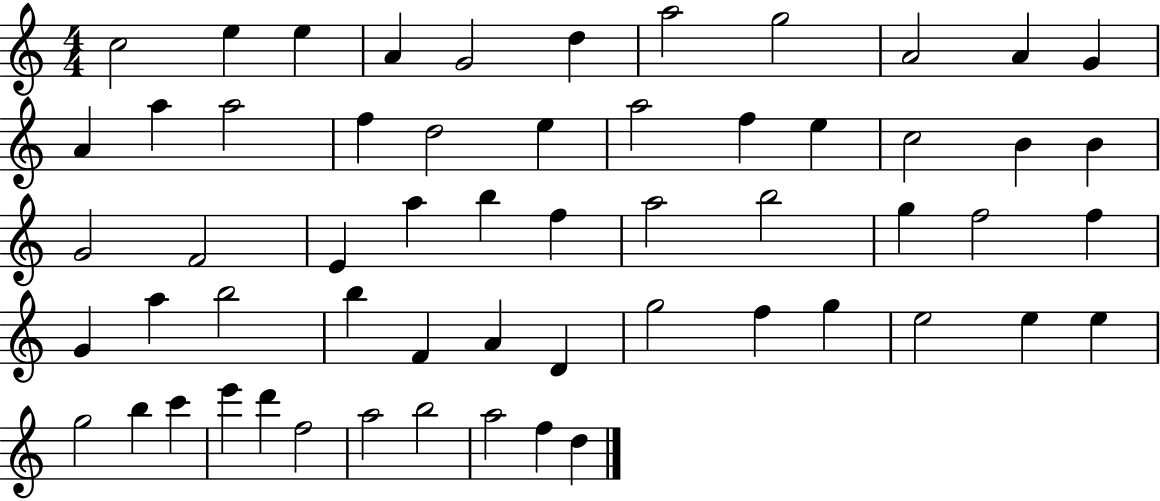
C5/h E5/q E5/q A4/q G4/h D5/q A5/h G5/h A4/h A4/q G4/q A4/q A5/q A5/h F5/q D5/h E5/q A5/h F5/q E5/q C5/h B4/q B4/q G4/h F4/h E4/q A5/q B5/q F5/q A5/h B5/h G5/q F5/h F5/q G4/q A5/q B5/h B5/q F4/q A4/q D4/q G5/h F5/q G5/q E5/h E5/q E5/q G5/h B5/q C6/q E6/q D6/q F5/h A5/h B5/h A5/h F5/q D5/q